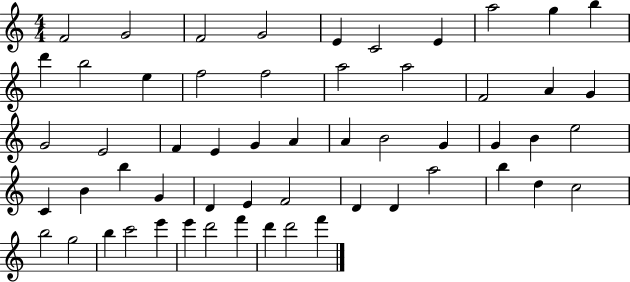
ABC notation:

X:1
T:
M:4/4
L:1/8
K:C
F4 G4 | F4 G4 | E2 C4 E2 | a4 g2 b2 |
d'2 b4 e2 | f4 f4 | a4 a4 | F4 A2 G2 |
G4 E4 | F2 E2 G2 A2 | A2 B4 G2 | G2 B2 e4 |
C2 B2 b2 G2 | D2 E2 F4 | D2 D2 a4 | b2 d2 c4 |
b4 g4 | b2 c'4 e'2 | e'2 d'4 f'2 | d'2 d'4 f'2 |]